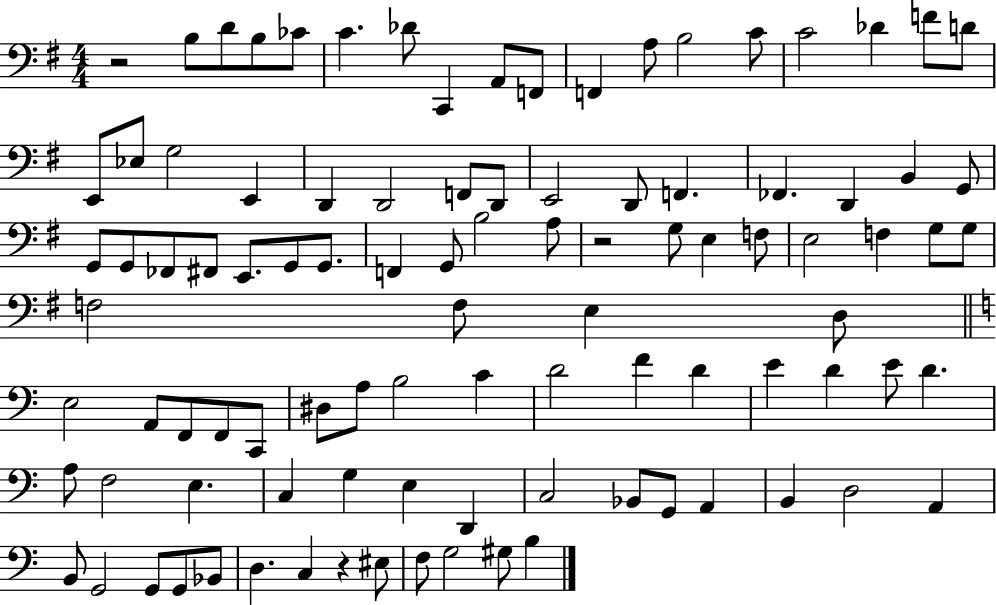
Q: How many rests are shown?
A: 3